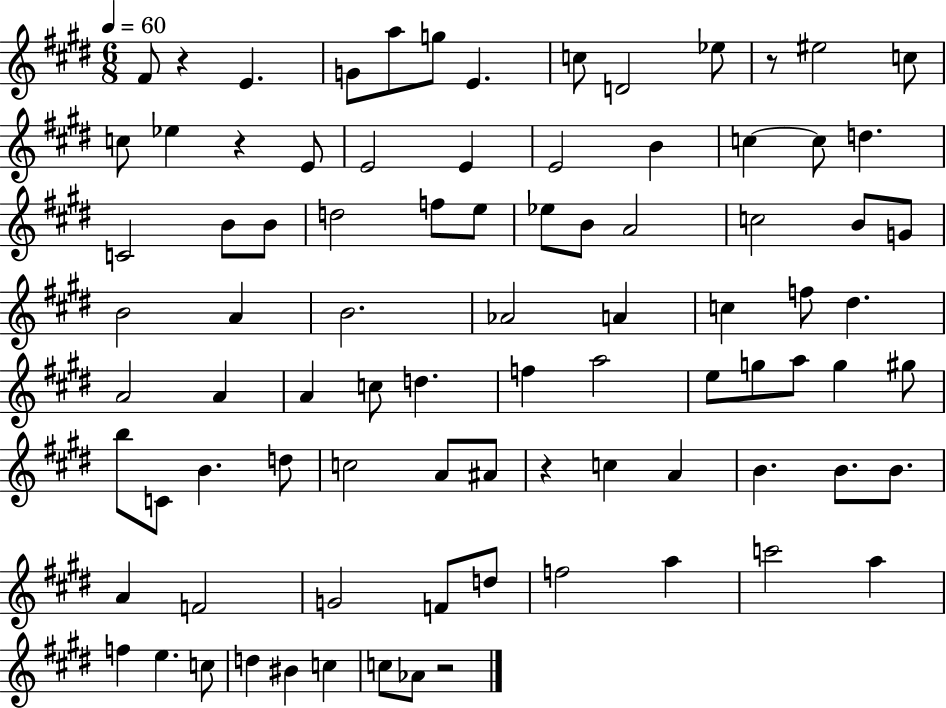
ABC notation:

X:1
T:
M:6/8
L:1/8
Q:1/4=60
K:E
F z2 E3 | =G a =g E3 | =c =D4 _e | z ^e4 =c |
=c _e2 z2 =E | E4 E2 | E4 B2 | =c2- =c =d3 |
=C4 B B | =d4 =f e | _e B A4 | =c4 B =G |
B4 A2 | B6 | _A4 =A2 | =c2 =f d3 |
A4 A2 | A2 =c =d3 | =f2 a4 | e =g a =g2 ^g |
b =C B3 =d | =c4 A ^A | z2 =c2 A2 | B3 B3/2 B3/2 |
A2 =F4 | =G4 =F =d | =f4 a2 | =c'4 a2 |
=f2 e3 =c | =d2 ^B2 =c2 | =c _A z4 |]